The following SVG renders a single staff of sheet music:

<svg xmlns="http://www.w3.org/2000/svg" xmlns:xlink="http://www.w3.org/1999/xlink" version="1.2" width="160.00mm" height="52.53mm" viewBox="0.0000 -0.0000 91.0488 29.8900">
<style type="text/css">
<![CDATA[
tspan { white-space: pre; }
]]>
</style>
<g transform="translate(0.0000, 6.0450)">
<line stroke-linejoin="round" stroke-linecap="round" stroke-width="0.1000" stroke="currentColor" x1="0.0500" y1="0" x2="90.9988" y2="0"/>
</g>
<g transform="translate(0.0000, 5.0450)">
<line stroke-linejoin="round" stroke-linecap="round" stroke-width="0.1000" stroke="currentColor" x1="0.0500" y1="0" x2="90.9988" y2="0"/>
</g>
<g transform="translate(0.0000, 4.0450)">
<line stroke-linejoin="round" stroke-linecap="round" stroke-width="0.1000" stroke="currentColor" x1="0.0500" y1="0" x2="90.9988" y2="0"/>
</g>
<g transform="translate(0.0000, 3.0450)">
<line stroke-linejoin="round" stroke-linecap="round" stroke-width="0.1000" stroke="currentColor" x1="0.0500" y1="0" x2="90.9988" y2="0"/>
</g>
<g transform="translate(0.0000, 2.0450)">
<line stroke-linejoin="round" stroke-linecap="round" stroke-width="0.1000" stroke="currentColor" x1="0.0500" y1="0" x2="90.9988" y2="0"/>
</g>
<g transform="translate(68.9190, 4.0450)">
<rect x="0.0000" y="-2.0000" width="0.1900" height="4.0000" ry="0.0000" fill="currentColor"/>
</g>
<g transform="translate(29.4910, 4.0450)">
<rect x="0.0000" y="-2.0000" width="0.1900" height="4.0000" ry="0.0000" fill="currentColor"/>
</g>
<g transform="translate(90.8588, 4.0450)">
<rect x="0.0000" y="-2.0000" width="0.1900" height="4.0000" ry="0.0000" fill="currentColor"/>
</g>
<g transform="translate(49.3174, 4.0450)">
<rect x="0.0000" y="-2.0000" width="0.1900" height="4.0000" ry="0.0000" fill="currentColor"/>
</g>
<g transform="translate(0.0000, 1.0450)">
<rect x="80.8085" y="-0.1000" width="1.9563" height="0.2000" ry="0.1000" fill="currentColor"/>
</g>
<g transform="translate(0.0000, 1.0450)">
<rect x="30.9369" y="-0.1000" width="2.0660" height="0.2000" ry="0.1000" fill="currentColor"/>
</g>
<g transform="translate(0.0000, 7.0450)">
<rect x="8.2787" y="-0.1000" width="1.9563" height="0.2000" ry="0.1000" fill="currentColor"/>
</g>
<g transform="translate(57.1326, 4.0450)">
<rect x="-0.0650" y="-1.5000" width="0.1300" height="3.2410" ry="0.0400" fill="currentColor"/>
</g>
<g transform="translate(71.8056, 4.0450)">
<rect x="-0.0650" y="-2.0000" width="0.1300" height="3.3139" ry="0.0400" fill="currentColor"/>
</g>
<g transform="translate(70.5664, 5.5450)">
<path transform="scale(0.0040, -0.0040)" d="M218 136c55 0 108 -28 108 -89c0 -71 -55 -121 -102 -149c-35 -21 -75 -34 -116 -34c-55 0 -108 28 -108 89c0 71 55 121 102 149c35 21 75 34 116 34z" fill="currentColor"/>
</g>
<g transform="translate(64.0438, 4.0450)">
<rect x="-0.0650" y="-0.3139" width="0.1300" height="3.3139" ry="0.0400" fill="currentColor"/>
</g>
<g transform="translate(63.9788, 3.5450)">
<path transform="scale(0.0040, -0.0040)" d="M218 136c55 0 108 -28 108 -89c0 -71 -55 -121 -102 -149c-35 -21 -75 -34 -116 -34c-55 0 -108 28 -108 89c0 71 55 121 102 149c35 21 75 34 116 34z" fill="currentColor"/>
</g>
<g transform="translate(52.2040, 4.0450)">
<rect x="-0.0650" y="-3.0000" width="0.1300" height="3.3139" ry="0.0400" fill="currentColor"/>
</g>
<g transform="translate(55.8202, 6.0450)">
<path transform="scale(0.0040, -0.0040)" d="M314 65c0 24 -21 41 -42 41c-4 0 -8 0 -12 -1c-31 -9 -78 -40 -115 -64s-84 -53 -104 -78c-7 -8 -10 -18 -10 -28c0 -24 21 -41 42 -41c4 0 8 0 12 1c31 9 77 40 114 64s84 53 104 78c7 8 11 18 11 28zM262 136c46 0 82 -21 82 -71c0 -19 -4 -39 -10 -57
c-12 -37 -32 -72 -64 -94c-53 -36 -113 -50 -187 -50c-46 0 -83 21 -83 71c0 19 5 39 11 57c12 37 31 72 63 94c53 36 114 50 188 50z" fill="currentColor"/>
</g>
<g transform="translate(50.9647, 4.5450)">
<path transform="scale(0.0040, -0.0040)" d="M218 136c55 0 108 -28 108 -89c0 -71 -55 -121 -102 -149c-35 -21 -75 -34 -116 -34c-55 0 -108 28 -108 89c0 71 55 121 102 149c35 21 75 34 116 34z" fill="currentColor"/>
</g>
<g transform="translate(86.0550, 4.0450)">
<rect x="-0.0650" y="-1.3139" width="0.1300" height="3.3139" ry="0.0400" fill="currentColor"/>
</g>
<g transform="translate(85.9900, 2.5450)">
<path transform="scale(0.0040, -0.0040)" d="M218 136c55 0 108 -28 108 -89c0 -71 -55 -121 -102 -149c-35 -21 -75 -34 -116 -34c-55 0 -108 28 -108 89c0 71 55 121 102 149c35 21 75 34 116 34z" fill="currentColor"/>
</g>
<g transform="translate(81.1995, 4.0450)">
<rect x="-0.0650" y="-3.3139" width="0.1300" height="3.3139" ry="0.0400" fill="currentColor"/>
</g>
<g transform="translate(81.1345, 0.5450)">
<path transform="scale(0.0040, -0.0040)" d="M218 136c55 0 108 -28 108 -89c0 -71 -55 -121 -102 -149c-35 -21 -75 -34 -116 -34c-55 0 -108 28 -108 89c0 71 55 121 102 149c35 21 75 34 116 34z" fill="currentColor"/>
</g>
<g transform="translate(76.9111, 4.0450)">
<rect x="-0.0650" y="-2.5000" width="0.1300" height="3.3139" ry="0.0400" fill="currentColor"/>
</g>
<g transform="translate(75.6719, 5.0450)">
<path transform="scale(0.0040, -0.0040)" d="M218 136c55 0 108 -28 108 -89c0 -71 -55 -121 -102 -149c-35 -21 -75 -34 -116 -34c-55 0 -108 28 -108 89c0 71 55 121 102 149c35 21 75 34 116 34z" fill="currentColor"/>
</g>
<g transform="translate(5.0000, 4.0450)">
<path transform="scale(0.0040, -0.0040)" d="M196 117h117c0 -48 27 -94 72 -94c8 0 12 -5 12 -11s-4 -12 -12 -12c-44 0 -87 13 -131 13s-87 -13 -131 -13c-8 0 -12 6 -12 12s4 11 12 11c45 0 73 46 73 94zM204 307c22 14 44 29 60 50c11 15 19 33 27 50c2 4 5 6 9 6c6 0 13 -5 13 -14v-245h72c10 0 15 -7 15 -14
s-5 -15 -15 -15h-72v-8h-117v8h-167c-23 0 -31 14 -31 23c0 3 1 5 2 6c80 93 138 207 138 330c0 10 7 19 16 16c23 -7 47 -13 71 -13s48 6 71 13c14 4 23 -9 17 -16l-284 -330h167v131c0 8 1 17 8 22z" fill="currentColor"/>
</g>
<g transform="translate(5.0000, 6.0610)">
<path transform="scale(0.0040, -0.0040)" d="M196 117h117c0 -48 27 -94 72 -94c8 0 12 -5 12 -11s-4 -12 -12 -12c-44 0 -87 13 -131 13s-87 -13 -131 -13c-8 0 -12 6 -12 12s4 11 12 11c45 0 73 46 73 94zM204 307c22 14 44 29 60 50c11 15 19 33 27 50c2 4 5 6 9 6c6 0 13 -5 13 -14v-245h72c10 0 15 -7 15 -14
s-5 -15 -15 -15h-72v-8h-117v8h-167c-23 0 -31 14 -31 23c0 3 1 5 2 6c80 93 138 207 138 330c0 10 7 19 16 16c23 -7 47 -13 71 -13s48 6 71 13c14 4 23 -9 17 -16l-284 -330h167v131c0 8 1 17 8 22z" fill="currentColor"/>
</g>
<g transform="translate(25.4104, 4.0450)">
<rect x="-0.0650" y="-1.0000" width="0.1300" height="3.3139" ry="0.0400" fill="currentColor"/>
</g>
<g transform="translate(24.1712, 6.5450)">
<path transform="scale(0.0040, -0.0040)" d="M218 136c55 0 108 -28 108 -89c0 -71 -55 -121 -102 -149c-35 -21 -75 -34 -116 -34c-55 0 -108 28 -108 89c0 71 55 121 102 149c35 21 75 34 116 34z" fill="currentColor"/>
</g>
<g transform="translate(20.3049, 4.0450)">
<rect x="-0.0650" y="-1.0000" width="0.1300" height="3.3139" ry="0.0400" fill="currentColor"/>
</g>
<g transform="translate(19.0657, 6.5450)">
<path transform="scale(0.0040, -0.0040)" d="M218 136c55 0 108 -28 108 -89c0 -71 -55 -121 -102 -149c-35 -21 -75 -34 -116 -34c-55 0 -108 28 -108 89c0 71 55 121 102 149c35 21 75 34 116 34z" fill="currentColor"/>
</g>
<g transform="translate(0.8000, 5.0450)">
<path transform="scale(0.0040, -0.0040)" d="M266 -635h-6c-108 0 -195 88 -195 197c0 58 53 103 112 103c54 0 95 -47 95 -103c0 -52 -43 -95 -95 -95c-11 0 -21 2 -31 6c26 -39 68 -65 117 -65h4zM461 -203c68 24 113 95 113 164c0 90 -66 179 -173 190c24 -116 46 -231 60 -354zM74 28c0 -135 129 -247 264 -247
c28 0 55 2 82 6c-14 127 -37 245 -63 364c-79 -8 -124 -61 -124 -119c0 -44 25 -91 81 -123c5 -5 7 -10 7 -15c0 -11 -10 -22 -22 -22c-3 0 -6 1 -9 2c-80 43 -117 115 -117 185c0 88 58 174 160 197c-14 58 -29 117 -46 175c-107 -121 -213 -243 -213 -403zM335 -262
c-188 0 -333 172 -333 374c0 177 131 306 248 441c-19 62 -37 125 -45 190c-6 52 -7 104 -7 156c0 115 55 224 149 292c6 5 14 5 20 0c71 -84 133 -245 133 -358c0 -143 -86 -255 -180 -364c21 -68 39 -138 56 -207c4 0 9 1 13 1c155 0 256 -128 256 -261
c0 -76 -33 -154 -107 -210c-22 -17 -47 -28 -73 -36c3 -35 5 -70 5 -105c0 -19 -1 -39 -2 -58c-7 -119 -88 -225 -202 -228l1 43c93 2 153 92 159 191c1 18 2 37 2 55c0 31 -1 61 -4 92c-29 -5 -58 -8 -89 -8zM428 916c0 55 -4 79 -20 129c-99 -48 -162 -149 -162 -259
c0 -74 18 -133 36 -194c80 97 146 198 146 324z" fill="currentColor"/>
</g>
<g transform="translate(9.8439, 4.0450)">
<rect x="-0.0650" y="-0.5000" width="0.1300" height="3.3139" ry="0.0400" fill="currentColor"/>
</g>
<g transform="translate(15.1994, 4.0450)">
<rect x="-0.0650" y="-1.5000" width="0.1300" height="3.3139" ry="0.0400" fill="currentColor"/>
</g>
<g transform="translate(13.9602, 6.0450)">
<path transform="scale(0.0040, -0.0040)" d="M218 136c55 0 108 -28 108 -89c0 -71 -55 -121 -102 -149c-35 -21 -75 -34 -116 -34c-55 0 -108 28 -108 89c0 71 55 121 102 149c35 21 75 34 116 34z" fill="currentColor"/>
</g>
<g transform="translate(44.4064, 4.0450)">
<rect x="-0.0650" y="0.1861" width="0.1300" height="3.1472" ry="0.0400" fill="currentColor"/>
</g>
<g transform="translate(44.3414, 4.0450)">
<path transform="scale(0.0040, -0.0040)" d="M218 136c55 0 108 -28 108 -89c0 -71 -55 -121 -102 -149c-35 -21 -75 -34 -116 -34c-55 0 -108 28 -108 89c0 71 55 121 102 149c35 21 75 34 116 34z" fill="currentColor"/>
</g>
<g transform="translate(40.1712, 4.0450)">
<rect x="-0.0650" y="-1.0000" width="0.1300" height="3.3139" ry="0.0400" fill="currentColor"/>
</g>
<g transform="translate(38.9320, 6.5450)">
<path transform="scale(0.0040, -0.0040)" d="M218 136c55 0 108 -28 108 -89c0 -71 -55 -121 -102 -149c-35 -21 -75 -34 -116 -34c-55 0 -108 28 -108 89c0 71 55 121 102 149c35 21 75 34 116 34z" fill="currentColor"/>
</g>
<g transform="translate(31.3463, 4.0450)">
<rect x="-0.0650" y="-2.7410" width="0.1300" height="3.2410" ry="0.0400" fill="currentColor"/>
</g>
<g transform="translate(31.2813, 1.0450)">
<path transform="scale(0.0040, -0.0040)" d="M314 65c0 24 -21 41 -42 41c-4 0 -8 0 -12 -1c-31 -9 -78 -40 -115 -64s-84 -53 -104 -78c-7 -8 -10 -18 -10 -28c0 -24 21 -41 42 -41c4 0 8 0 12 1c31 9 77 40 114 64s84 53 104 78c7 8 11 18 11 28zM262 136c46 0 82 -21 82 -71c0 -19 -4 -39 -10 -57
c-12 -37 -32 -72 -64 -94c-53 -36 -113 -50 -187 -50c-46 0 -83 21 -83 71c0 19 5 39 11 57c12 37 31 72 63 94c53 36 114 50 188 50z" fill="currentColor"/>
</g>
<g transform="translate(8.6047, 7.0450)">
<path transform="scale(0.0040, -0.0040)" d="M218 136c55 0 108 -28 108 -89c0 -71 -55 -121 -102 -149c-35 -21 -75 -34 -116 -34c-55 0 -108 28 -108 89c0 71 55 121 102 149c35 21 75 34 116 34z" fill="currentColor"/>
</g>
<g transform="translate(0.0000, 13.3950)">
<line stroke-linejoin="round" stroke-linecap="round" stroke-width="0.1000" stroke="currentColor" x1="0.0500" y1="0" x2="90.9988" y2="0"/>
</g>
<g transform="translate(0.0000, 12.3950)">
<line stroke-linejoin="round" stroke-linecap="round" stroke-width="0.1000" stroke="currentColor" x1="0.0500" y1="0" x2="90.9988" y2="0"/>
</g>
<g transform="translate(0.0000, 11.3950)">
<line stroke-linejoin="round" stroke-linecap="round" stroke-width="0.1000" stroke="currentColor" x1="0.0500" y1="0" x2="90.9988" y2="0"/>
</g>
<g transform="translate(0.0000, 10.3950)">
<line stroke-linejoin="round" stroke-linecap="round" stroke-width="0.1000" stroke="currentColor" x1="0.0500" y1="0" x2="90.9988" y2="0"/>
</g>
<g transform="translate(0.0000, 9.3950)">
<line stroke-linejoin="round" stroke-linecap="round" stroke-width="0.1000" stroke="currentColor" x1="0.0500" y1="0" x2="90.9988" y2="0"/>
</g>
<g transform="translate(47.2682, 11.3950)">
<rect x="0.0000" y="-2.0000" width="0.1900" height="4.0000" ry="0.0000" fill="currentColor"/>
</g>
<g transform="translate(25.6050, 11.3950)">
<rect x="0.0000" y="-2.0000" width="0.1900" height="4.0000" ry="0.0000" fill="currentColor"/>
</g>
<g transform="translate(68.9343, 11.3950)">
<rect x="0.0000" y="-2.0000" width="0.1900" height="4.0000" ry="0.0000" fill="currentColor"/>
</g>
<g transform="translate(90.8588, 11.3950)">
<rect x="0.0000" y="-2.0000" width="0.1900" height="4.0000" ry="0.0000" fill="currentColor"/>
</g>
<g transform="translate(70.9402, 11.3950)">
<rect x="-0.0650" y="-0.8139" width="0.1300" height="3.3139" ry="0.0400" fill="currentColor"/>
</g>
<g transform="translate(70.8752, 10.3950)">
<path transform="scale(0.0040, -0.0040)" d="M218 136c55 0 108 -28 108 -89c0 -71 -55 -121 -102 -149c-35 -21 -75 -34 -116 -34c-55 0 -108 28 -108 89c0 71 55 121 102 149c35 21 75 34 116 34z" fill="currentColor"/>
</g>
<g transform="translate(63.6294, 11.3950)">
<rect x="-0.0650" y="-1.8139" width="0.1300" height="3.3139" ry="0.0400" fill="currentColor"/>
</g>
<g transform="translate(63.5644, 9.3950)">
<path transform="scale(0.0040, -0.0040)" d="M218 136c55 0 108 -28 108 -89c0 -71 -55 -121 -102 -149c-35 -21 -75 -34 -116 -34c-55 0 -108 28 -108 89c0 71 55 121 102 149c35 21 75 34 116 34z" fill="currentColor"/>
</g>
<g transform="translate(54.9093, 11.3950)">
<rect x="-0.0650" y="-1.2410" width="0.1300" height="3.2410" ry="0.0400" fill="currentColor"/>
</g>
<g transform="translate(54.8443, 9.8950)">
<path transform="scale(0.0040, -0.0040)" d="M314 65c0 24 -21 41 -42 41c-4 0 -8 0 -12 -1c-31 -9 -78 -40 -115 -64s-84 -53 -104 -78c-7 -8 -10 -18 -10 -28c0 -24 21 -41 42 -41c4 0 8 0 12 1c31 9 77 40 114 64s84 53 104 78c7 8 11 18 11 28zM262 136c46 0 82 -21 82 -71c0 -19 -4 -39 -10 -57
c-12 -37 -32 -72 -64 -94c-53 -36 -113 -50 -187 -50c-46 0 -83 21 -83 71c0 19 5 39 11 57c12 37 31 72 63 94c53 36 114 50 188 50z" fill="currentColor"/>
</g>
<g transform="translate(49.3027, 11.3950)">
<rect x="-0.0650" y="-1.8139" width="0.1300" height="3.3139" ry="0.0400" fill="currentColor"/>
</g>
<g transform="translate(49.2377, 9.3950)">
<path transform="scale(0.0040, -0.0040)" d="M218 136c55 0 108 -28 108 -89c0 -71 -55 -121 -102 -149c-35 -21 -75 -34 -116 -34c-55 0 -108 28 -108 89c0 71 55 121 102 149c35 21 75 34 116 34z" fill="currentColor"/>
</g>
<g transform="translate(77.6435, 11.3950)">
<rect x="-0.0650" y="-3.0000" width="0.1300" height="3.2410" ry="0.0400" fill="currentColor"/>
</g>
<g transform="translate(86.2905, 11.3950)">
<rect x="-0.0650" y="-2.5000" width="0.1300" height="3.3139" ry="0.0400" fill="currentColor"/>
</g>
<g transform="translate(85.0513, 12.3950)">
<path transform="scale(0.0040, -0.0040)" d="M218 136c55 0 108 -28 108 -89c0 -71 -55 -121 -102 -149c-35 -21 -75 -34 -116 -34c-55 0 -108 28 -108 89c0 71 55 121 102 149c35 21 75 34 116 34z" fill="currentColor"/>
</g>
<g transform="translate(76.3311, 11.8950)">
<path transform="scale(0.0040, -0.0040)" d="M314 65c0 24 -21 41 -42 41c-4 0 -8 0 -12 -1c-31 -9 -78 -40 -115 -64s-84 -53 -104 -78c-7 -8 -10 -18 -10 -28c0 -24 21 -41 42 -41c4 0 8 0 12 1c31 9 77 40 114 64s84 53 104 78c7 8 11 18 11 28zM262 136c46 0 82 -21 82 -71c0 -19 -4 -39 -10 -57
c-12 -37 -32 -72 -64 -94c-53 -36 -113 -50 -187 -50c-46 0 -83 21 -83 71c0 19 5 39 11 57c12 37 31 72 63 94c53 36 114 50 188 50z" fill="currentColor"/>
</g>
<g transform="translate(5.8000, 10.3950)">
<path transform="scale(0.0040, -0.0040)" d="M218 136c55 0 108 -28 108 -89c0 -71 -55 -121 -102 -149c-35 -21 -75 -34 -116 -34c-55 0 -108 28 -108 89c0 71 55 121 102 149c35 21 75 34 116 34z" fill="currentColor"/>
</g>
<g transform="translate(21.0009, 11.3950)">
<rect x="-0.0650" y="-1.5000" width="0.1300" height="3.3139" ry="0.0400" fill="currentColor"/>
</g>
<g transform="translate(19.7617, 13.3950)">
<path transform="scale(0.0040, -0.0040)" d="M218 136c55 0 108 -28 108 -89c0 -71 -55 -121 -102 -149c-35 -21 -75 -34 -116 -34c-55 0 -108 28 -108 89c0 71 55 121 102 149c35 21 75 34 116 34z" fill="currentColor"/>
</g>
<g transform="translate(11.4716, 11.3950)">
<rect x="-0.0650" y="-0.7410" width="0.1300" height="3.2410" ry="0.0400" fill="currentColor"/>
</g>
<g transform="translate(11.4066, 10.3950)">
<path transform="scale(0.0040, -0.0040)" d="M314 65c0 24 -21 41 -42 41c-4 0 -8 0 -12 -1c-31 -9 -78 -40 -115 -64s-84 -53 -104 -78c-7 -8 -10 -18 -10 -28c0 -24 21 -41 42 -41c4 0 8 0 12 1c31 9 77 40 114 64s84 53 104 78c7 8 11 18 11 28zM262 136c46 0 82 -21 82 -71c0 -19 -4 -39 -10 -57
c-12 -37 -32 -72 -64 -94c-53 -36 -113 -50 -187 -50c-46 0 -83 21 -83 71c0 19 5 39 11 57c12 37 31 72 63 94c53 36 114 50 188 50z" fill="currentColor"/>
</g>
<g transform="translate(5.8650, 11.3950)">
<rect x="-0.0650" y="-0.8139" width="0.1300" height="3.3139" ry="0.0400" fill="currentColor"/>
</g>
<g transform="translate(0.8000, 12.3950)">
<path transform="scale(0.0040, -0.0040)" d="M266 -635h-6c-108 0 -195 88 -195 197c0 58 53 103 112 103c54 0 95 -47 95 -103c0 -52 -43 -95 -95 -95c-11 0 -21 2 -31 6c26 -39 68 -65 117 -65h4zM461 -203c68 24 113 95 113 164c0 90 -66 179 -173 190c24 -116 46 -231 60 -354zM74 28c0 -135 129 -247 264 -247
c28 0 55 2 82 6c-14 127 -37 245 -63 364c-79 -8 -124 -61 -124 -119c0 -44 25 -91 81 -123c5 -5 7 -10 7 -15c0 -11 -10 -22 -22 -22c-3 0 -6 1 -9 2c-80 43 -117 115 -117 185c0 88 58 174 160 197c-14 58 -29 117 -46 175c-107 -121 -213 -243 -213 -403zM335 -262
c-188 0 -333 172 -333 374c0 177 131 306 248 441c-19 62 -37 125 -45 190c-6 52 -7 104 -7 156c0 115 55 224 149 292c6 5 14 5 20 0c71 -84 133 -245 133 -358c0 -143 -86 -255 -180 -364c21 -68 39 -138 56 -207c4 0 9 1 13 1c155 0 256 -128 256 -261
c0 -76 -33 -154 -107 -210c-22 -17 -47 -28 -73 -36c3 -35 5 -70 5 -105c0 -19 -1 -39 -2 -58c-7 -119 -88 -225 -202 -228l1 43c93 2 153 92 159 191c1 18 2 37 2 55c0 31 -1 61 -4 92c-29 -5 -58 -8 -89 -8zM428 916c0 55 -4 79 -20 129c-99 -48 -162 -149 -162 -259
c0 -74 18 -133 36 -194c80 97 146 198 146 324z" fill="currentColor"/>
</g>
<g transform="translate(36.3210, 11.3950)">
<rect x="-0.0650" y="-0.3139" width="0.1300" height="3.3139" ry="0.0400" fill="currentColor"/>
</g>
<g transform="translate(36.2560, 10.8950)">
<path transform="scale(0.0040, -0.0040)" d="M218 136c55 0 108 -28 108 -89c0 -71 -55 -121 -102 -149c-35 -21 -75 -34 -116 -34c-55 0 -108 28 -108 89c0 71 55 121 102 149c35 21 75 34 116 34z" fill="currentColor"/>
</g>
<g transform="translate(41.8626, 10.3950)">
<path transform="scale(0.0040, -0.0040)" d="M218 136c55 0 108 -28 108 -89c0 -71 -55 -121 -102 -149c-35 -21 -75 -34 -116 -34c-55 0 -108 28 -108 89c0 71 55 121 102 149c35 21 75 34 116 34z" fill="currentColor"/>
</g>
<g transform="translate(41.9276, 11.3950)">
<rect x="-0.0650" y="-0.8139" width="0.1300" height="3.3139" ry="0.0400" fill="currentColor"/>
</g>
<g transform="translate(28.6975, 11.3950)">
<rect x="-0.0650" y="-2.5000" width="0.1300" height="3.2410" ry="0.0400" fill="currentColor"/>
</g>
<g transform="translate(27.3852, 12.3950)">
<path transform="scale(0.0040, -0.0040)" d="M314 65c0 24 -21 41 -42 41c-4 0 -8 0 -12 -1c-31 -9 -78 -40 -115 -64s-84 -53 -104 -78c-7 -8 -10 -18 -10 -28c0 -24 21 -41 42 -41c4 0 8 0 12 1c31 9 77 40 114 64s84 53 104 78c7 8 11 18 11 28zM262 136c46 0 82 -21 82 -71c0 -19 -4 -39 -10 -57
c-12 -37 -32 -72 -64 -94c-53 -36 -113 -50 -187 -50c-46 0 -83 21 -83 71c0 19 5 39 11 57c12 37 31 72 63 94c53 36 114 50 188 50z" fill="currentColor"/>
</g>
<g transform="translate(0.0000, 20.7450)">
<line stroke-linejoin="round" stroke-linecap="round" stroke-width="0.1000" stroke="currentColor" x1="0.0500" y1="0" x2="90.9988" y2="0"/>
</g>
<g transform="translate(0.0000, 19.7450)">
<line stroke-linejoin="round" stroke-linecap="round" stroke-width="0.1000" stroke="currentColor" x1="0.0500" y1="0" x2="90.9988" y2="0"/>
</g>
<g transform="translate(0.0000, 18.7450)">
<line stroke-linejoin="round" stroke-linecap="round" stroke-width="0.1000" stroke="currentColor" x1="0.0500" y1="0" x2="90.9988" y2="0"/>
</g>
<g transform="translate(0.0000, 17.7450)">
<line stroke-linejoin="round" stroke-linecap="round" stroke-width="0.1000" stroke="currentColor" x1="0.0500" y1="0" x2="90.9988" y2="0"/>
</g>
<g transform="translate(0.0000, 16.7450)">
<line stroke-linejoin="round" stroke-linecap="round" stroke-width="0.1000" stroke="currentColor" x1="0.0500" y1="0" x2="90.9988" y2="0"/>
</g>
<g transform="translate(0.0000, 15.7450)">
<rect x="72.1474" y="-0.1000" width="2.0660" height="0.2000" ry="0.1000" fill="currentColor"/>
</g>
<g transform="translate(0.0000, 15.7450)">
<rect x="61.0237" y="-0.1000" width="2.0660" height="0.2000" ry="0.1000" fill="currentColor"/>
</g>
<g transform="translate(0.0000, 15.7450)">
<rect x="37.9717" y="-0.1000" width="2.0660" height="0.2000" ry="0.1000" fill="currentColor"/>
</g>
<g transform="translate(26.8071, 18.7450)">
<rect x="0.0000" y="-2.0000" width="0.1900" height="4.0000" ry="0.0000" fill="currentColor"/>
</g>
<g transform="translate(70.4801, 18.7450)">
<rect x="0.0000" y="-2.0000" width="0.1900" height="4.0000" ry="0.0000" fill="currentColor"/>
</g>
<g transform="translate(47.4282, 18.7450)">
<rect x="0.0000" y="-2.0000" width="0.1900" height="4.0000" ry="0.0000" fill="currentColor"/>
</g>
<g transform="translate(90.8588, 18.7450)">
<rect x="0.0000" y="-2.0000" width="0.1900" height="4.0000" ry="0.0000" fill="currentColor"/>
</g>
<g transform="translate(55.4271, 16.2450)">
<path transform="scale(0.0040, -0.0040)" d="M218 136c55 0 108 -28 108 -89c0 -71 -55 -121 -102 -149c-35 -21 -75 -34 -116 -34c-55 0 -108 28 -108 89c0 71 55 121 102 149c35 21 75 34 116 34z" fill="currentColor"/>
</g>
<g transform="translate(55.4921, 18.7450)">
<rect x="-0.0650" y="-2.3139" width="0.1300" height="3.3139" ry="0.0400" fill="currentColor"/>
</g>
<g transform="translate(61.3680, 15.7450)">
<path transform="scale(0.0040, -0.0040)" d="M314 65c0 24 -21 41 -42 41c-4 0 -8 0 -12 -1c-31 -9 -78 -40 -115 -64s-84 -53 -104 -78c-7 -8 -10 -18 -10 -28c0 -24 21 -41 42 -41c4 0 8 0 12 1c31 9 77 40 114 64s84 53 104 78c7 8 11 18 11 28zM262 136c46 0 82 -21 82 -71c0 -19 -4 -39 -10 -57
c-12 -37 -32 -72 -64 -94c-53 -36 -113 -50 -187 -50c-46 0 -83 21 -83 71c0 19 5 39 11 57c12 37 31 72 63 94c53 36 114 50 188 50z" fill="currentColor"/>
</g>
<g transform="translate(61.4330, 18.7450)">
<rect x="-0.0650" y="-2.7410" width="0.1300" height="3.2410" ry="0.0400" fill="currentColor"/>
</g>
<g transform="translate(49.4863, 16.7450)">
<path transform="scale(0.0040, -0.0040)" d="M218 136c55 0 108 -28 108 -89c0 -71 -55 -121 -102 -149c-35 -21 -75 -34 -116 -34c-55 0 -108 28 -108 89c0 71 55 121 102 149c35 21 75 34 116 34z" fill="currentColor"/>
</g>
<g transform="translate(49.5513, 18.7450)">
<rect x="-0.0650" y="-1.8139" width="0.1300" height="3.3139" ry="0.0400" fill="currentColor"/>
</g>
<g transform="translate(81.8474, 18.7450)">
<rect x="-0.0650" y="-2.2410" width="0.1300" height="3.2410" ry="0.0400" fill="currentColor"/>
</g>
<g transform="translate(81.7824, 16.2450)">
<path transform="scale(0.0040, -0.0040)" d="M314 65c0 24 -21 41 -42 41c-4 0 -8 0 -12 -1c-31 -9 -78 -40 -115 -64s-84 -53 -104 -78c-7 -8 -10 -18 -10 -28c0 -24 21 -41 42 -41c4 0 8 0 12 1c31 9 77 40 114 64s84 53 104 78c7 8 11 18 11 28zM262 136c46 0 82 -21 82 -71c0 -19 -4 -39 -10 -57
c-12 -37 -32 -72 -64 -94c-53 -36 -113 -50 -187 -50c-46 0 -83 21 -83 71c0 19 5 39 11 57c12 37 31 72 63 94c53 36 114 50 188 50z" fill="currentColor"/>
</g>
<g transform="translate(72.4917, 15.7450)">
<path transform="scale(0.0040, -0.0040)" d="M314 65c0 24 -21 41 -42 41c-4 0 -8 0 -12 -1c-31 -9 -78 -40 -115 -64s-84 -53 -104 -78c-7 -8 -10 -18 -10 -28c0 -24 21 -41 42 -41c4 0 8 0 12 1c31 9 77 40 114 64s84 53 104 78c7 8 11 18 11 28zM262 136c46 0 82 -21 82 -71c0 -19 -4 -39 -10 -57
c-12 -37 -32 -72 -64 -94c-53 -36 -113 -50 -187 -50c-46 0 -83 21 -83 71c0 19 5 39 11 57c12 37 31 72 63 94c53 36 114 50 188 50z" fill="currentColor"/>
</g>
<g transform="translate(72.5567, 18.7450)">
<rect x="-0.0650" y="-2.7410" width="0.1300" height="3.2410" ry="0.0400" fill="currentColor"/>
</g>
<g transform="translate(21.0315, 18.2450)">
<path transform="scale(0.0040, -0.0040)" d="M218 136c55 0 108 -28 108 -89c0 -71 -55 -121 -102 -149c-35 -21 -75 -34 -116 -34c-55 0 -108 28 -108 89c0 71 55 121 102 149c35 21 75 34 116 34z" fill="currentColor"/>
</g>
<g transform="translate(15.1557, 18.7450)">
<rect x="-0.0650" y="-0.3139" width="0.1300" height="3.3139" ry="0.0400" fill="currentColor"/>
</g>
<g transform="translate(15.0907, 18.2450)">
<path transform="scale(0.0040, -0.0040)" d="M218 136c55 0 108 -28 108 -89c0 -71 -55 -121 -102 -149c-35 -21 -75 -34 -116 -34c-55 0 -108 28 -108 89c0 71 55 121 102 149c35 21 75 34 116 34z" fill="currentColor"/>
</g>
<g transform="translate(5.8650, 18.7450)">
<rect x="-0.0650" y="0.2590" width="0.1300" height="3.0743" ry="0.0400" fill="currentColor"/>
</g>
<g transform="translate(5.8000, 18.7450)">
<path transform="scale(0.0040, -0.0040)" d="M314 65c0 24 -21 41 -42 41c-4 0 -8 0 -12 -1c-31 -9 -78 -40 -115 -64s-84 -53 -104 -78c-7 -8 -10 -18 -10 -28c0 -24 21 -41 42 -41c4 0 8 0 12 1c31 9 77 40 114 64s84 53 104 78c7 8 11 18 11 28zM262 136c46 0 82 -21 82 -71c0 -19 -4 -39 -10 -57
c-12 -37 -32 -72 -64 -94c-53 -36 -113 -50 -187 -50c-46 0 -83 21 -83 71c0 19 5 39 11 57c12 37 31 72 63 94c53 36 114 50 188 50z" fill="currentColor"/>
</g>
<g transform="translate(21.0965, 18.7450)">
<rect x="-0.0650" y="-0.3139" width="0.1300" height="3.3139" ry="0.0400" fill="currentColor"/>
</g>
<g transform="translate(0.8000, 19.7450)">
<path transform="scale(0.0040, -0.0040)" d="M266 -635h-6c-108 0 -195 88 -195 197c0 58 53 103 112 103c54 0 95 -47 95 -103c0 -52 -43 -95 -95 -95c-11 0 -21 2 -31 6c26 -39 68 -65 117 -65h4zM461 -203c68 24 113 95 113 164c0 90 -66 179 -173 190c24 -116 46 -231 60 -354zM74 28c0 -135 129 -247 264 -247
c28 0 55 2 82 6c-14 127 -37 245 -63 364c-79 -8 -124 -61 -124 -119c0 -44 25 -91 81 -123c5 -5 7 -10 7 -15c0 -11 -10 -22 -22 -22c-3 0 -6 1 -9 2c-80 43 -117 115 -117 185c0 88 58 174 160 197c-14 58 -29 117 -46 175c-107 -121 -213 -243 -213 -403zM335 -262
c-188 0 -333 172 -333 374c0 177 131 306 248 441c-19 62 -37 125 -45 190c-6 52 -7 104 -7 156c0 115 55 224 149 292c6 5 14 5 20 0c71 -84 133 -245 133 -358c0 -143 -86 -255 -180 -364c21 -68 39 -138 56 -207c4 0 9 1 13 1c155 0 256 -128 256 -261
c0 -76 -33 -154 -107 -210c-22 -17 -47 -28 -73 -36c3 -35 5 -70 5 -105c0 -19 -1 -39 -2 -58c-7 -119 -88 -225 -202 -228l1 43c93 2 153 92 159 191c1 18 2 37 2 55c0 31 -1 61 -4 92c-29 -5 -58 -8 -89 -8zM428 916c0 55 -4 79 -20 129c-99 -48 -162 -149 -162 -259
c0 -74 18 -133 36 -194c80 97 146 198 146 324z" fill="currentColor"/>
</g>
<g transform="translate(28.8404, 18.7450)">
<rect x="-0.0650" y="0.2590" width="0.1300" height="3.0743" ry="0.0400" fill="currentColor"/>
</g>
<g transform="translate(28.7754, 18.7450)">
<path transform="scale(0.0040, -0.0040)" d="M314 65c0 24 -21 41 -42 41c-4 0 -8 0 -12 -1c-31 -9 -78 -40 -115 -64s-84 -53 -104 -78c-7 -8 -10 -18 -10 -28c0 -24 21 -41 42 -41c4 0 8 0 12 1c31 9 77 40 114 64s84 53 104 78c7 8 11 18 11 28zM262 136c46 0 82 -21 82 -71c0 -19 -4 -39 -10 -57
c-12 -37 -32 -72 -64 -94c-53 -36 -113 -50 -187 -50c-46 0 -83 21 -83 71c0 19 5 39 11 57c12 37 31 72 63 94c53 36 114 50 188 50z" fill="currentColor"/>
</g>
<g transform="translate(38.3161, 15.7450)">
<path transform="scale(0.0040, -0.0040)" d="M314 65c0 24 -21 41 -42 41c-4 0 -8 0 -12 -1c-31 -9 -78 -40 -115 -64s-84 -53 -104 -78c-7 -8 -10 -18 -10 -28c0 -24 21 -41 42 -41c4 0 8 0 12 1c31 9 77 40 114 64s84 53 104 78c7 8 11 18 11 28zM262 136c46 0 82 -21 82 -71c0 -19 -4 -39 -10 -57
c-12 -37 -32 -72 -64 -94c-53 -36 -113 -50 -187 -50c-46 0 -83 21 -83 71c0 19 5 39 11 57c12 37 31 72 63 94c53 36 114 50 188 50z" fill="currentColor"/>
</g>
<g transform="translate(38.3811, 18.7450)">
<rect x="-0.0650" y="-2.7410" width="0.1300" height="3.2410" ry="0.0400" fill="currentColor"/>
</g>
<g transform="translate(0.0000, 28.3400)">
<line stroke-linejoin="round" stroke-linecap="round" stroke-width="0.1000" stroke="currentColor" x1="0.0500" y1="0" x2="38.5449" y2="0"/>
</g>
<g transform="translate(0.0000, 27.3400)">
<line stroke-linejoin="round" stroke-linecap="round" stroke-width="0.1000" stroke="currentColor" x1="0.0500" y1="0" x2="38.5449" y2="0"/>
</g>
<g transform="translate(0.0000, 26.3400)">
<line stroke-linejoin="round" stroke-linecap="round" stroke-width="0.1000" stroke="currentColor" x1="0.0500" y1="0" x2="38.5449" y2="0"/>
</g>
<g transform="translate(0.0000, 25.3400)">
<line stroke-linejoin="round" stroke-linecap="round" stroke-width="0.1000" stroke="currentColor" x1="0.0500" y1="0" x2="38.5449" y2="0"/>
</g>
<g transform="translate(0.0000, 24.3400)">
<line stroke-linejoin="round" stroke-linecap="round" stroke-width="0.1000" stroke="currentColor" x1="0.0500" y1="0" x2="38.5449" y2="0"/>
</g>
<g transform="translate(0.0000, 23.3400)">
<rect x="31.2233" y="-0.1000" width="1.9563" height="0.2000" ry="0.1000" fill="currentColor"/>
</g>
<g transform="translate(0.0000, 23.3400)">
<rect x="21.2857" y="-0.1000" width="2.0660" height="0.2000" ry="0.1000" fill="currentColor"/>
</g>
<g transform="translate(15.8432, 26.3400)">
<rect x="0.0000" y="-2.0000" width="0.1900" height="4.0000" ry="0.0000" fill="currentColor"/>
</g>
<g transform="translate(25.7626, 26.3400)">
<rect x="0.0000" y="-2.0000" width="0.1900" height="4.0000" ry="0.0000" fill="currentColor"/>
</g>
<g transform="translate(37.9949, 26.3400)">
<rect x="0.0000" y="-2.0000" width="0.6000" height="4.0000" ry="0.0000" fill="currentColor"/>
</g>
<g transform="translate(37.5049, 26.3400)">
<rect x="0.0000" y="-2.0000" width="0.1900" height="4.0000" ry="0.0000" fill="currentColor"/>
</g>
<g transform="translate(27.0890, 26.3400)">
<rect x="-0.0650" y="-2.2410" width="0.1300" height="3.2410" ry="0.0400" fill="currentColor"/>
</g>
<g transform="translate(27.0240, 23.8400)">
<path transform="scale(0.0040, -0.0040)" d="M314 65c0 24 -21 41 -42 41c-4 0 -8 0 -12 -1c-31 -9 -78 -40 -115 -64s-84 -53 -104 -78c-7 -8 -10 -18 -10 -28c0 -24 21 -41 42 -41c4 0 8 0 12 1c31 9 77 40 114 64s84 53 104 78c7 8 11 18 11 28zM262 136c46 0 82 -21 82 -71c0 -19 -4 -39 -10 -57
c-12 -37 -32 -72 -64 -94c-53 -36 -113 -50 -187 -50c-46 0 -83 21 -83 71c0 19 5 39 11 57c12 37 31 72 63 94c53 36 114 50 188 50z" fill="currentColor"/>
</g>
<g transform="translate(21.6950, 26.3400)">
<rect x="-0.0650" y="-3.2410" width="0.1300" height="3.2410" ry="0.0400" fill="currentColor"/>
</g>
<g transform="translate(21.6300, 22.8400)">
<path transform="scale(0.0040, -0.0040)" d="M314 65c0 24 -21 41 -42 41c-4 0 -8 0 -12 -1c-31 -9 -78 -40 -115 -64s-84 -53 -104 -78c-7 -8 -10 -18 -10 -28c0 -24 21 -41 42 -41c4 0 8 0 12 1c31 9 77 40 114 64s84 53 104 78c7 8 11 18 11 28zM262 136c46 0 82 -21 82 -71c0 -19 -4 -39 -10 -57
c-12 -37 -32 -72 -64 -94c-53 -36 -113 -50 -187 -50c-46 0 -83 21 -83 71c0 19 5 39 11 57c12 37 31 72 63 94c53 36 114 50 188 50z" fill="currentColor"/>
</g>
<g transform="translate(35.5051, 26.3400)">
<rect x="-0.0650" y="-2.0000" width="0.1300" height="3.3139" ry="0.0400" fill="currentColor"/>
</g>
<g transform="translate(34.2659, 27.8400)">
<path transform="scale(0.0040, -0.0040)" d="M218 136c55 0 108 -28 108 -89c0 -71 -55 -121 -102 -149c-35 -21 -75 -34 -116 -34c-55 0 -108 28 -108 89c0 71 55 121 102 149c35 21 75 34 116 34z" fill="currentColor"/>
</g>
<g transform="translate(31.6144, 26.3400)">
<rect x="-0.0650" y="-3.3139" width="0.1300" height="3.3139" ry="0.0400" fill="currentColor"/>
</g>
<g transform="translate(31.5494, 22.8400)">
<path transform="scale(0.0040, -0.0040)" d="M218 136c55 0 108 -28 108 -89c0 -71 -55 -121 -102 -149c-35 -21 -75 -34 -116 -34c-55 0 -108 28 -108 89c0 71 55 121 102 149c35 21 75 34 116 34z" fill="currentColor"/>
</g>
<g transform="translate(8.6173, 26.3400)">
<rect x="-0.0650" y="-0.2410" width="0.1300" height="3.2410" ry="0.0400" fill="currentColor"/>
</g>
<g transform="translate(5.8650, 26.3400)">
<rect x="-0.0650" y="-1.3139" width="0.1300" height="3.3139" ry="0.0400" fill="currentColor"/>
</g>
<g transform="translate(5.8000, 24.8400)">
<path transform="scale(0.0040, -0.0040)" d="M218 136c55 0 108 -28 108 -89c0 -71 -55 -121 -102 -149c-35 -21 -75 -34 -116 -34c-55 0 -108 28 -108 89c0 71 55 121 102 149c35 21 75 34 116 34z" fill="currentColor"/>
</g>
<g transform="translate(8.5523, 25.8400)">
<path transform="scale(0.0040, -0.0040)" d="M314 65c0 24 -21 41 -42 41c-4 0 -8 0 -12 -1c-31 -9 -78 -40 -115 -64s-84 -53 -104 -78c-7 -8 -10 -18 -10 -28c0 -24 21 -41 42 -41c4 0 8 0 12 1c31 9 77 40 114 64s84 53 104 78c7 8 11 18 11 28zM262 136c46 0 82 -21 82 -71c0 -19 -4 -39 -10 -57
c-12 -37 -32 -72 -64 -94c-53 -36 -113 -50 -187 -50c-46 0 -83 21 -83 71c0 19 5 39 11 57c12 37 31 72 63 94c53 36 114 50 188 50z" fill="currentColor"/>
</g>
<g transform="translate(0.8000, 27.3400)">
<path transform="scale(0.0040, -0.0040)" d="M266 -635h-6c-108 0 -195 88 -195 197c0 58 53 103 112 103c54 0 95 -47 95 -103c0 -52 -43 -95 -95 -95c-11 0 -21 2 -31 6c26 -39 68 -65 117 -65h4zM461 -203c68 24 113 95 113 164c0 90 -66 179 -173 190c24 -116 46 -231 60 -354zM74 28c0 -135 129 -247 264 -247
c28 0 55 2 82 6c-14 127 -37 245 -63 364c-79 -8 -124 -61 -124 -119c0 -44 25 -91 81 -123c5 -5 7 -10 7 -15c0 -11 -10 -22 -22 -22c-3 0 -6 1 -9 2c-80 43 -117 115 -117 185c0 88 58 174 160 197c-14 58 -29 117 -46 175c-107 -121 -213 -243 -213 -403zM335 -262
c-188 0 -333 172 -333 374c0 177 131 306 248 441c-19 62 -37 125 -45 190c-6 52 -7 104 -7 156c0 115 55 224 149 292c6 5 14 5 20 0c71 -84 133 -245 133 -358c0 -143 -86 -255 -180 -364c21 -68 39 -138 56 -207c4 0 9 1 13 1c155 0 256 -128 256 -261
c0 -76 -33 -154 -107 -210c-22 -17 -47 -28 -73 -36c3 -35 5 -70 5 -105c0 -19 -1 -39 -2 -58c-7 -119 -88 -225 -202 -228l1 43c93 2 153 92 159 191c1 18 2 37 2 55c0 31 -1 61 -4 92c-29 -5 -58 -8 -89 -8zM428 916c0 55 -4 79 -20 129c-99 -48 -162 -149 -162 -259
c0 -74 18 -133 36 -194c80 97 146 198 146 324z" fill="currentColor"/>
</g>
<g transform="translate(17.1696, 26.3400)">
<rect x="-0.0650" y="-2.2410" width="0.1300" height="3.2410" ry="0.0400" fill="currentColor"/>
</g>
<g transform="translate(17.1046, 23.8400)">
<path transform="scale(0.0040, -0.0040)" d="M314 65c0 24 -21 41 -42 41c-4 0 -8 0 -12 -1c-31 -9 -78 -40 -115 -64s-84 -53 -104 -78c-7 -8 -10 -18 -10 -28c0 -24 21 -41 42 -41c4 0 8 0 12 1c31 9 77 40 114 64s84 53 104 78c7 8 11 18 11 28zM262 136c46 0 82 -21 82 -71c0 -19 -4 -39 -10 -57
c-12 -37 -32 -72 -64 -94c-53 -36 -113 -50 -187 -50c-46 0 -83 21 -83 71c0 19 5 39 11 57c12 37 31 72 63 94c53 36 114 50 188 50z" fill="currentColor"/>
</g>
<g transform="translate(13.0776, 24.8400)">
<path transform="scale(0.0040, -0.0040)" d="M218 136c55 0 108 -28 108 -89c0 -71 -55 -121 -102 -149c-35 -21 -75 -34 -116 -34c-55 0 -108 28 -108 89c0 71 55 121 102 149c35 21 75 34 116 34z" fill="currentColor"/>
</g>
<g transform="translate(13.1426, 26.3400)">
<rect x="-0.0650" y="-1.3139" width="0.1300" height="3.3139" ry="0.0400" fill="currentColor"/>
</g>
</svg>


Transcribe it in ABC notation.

X:1
T:
M:4/4
L:1/8
K:C
C2 E2 D2 D2 | a4 D2 B2 | A2 E4 c2 | F2 G2 b2 e2 |
d2 d4 E2 | G4 c2 d2 | f2 e4 f2 | d2 A4 G2 |
B4 c2 c2 | B4 a4 | f2 g2 a4 | a4 g4 |
e2 c4 e2 | g4 b4 | g4 b2 F2 |]